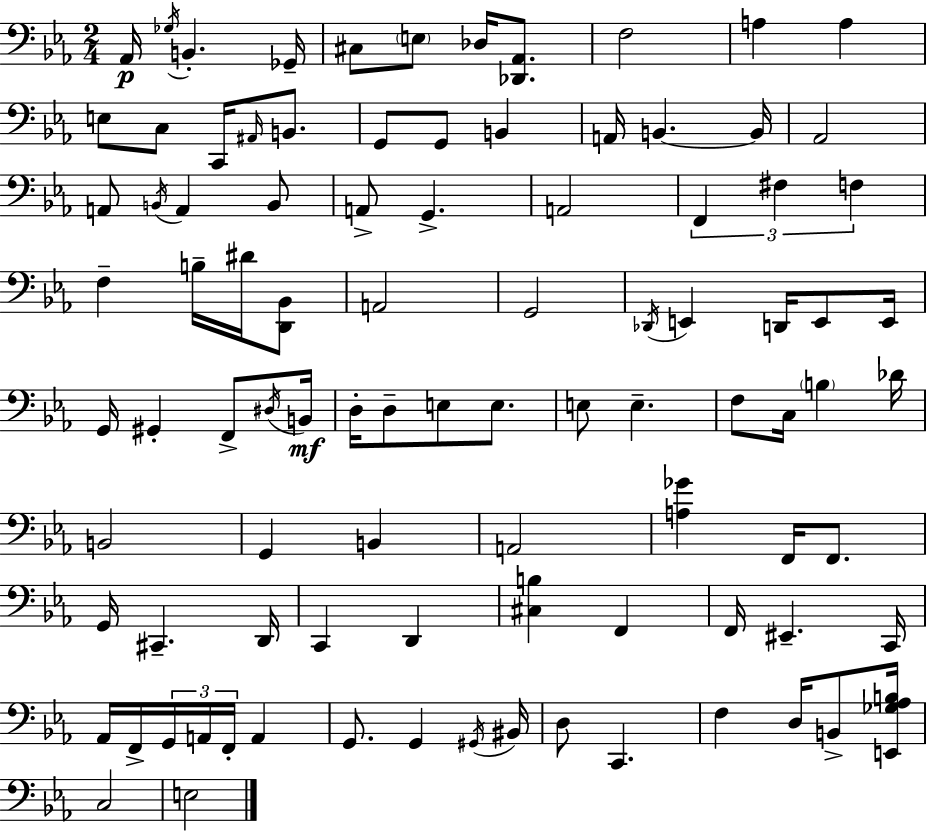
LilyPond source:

{
  \clef bass
  \numericTimeSignature
  \time 2/4
  \key ees \major
  aes,16\p \acciaccatura { ges16 } b,4.-. ges,16-- | cis8 \parenthesize e8 des16 <des, aes,>8. | f2 | a4 a4 | \break e8 c8 c,16 \grace { ais,16 } b,8. | g,8 g,8 b,4 | a,16 b,4.~ b,16 | aes,2 | \break a,8 \acciaccatura { b,16 } a,4 b,8 | a,8-> g,4.-> | a,2 | \tuplet 3/2 { f,4 fis4 f4 } | \break f4-- b16-- dis'16 <d, bes,>8 | a,2 | g,2 | \acciaccatura { des,16 } e,4 d,16 e,8 e,16 | \break g,16 gis,4-. f,8-> \acciaccatura { dis16 }\mf b,16 | d16-. d8-- e8 e8. | e8 e4.-- | f8 c16 \parenthesize b4 des'16 | \break b,2 | g,4 b,4 | a,2 | <a ges'>4 f,16 f,8. | \break g,16 cis,4.-- d,16 | c,4 d,4 | <cis b>4 f,4 | f,16 eis,4.-- c,16 | \break aes,16 f,16-> \tuplet 3/2 { g,16 a,16 f,16-. } a,4 | g,8. g,4 \acciaccatura { gis,16 } bis,16 | d8 c,4. | f4 d16 b,8-> <e, ges aes b>16 | \break c2 | e2 | \bar "|."
}